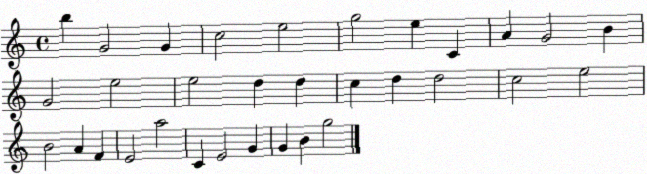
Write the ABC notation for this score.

X:1
T:
M:C
L:1/8
K:C
b2 G4 G2 | c4 e4 | g4 e2 C2 | A2 G4 B2 |
G4 e4 | e4 d2 d2 | c2 d2 d4 | c4 e4 |
B4 A2 F2 | E4 a4 | C2 E4 G2 | G2 B2 g4 |]